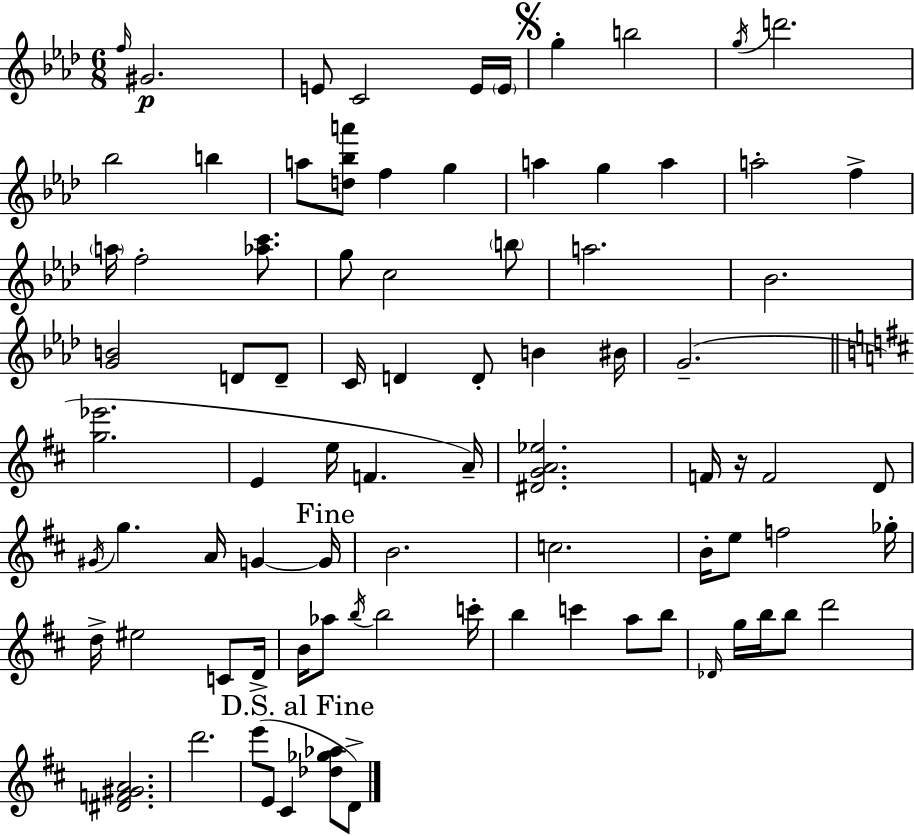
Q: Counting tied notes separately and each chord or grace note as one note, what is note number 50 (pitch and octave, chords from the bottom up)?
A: A4